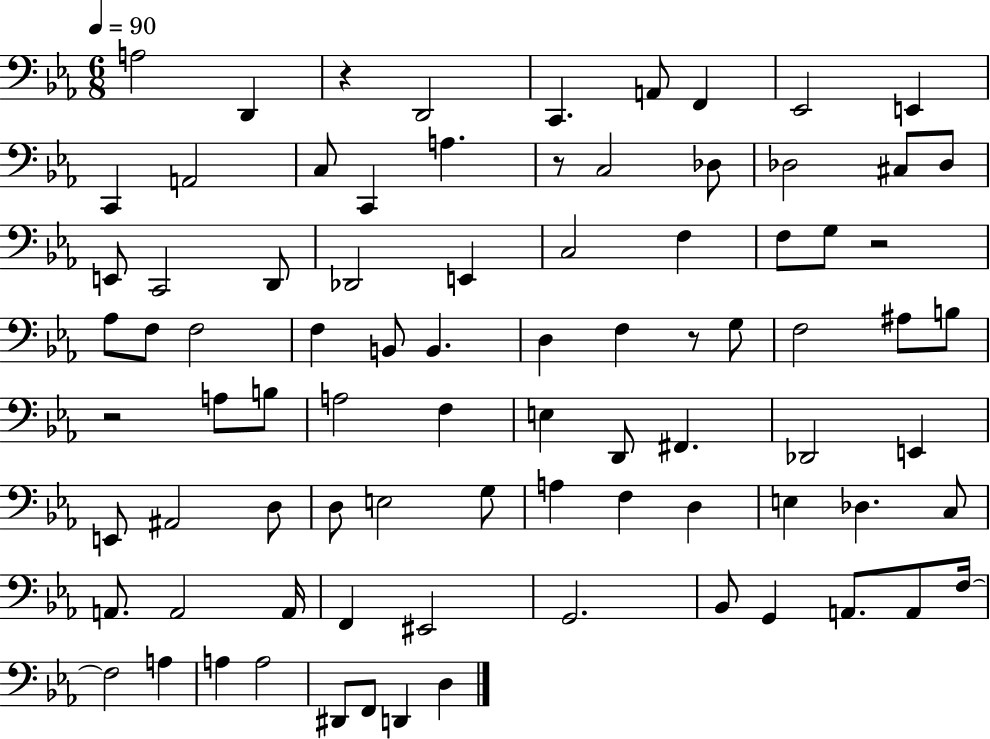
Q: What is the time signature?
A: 6/8